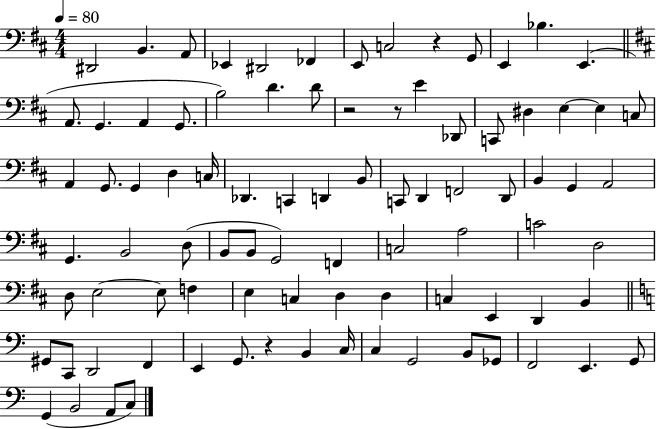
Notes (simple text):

D#2/h B2/q. A2/e Eb2/q D#2/h Fb2/q E2/e C3/h R/q G2/e E2/q Bb3/q. E2/q. A2/e. G2/q. A2/q G2/e. B3/h D4/q. D4/e R/h R/e E4/q Db2/e C2/e D#3/q E3/q E3/q C3/e A2/q G2/e. G2/q D3/q C3/s Db2/q. C2/q D2/q B2/e C2/e D2/q F2/h D2/e B2/q G2/q A2/h G2/q. B2/h D3/e B2/e B2/e G2/h F2/q C3/h A3/h C4/h D3/h D3/e E3/h E3/e F3/q E3/q C3/q D3/q D3/q C3/q E2/q D2/q B2/q G#2/e C2/e D2/h F2/q E2/q G2/e. R/q B2/q C3/s C3/q G2/h B2/e Gb2/e F2/h E2/q. G2/e G2/q B2/h A2/e C3/e